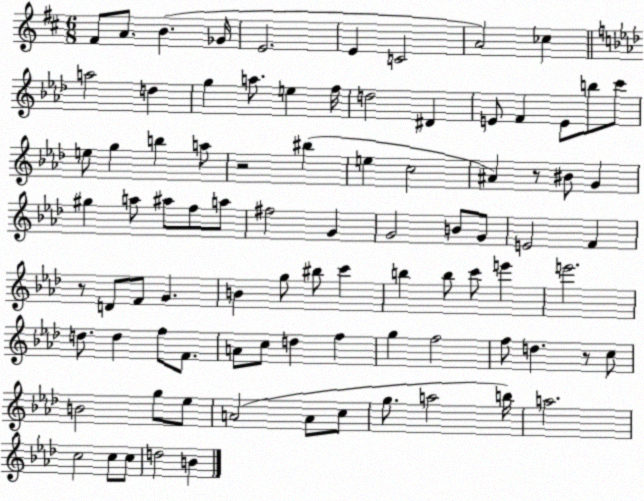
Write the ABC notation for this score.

X:1
T:
M:6/8
L:1/8
K:D
F A3/2 (B3 _G/2 | E6 | E2 =C4 | A4) _c2 ||
K:Ab
=a4 =d2 | g2 =a3/2 =e2 f/2 | =d4 ^D2 | =E F2 =E =b c' |
=e g2 =b2 =a | z4 (^b2 | =e2 c4 | ^A2) z ^B G2 |
^g2 =a ^a f =a | ^f4 G2 | G4 =B G | =E4 F2 |
z =D F G3 | =B2 g ^b c'2 | =b2 =b c' =e'2 | =e'6 |
=d3/2 =d2 f F3/2 | =A c =d2 f2 | g2 f4 | f =d3 z c |
=B4 g e | (=A4 =A c | g3/2 =a4 =b/2) | =a6 |
c4 c c | =d4 =B2 |]